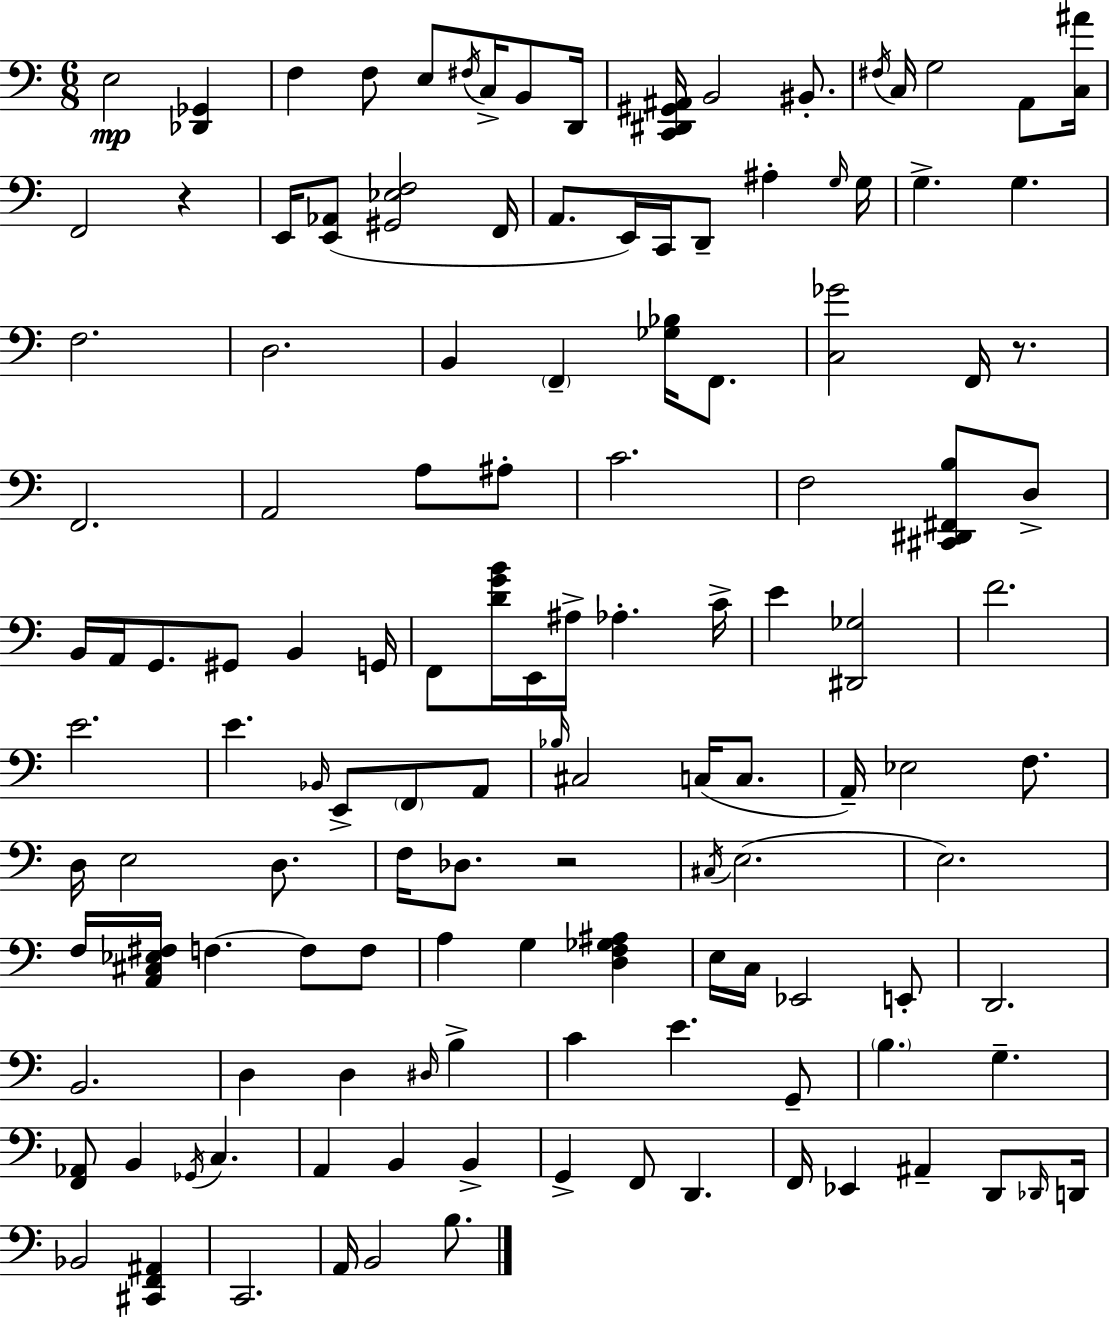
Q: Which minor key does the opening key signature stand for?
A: A minor